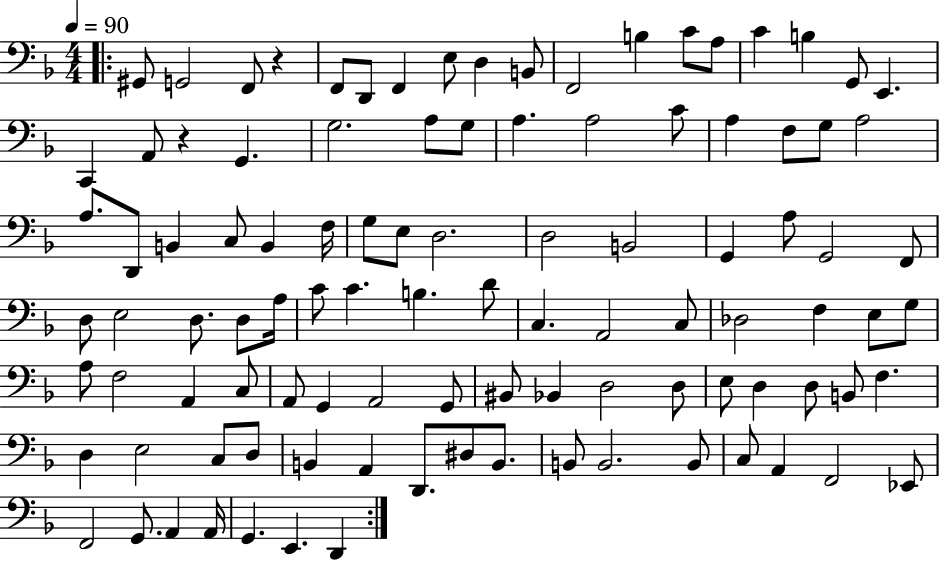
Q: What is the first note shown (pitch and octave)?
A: G#2